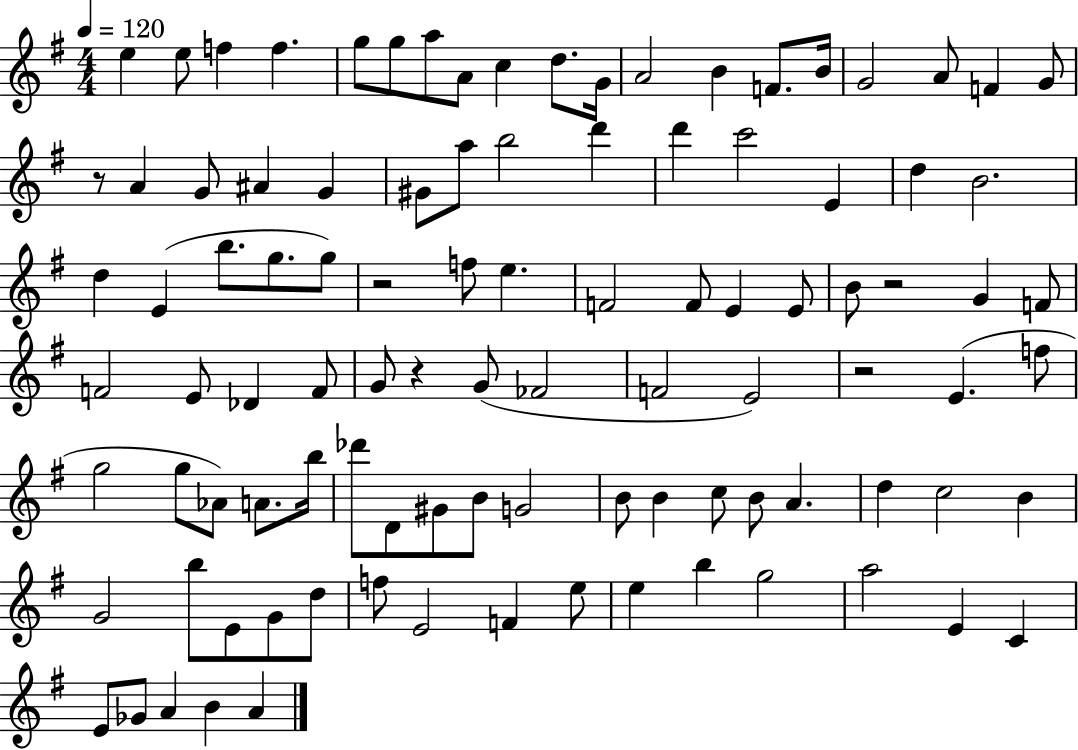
E5/q E5/e F5/q F5/q. G5/e G5/e A5/e A4/e C5/q D5/e. G4/s A4/h B4/q F4/e. B4/s G4/h A4/e F4/q G4/e R/e A4/q G4/e A#4/q G4/q G#4/e A5/e B5/h D6/q D6/q C6/h E4/q D5/q B4/h. D5/q E4/q B5/e. G5/e. G5/e R/h F5/e E5/q. F4/h F4/e E4/q E4/e B4/e R/h G4/q F4/e F4/h E4/e Db4/q F4/e G4/e R/q G4/e Fb4/h F4/h E4/h R/h E4/q. F5/e G5/h G5/e Ab4/e A4/e. B5/s Db6/e D4/e G#4/e B4/e G4/h B4/e B4/q C5/e B4/e A4/q. D5/q C5/h B4/q G4/h B5/e E4/e G4/e D5/e F5/e E4/h F4/q E5/e E5/q B5/q G5/h A5/h E4/q C4/q E4/e Gb4/e A4/q B4/q A4/q